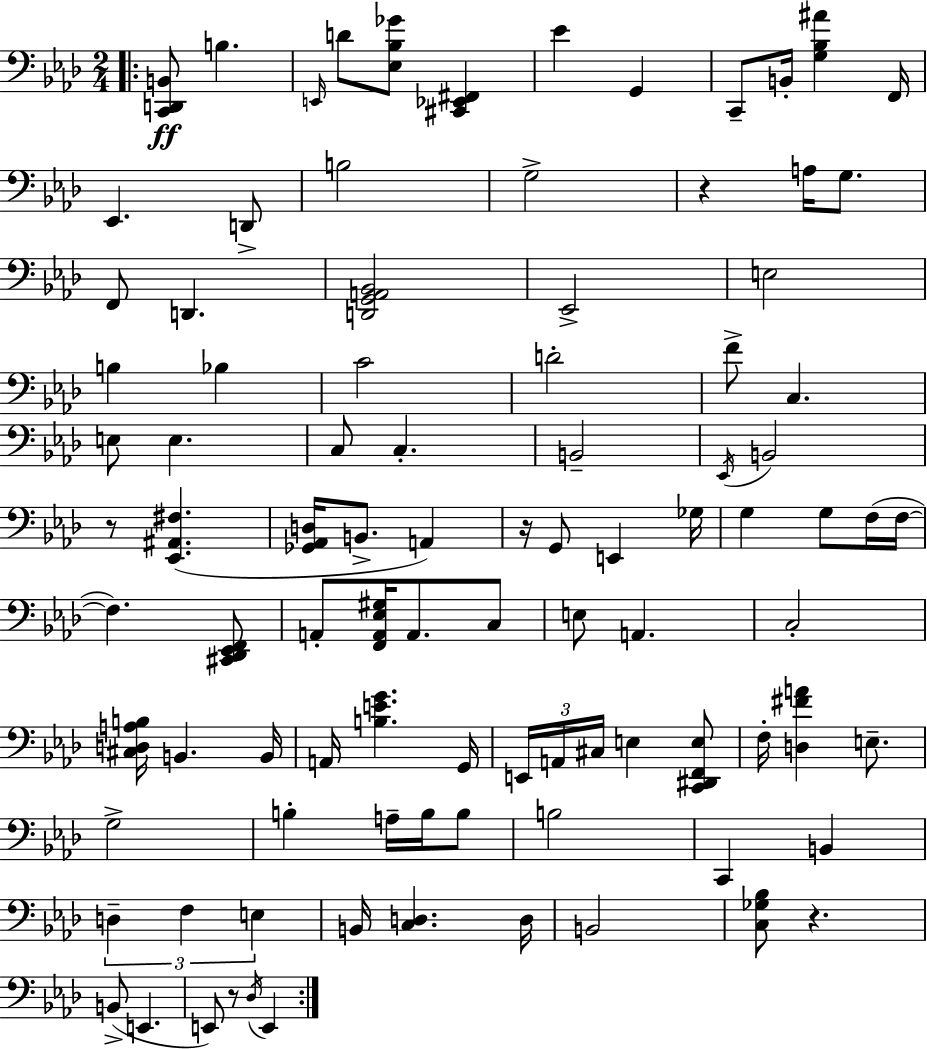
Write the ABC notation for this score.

X:1
T:
M:2/4
L:1/8
K:Fm clef=bass
|: !ff![C,,=D,,=B,,] =B,3 | {=E,,/2} =D [_E,B,_G] [^C,,_E,,^F,,]2 | E2 G,,2 | !tenuto!C,, .=B,,/2 [G,_B,^A]2 F,,/2 |
E,,3 !accent!=D,, | =B,4 | !accent!G,4 | z2 =A,/2 G,3/2 |
F,, =D,,3 | [=D,,G,,=A,,B,,]4 | !accent!E,,4 | =E,4 |
=B,2 _B,2 | C4 | .=D4 | !accent!F C,3 |
=E, =E,3 | C, .C,3 | !tenuto!=B,,4 | {/E,,/2} =B,,4 |
z ([E,,^A,,^F,]3 | [_G,,A,,=D,]/2 !accent!=B,,3/2 =A,,2) | z/2 G,, =E,,2 _G,/2 | G,2 G, (F,/2 F,/2- |
F,3) [^C,,D,,E,,F,,] | .=A,, [F,,=A,,E,^G,]/2 =A,,3/2 C, | =E, =A,,3 | .C,4 |
[^C,=D,=A,=B,]/2 =B,,3 =B,,/2 | =A,,/2 [=B,=EG]3 G,,/2 | (3=E,,/2 =A,,/2 ^C,/2 =E,2 [=C,,^D,,F,,=E,] | .F,/2 [=D,^F=A]2 !tenuto!=E,3/2 |
!accent!G,4 | .=B,2 !tenuto!=A,/2 =B,/2 =B, | =B,4 | C,,2 =B,,2 |
(3!tenuto!=D,2 F,2 =E,2 | =B,,/2 [C,=D,]3 =D,/2 | =B,,4 | [C,_G,B,] z3 |
(!accent!=B,, =E,,3 | =E,,) z {/D,/2} =E,,2 :|